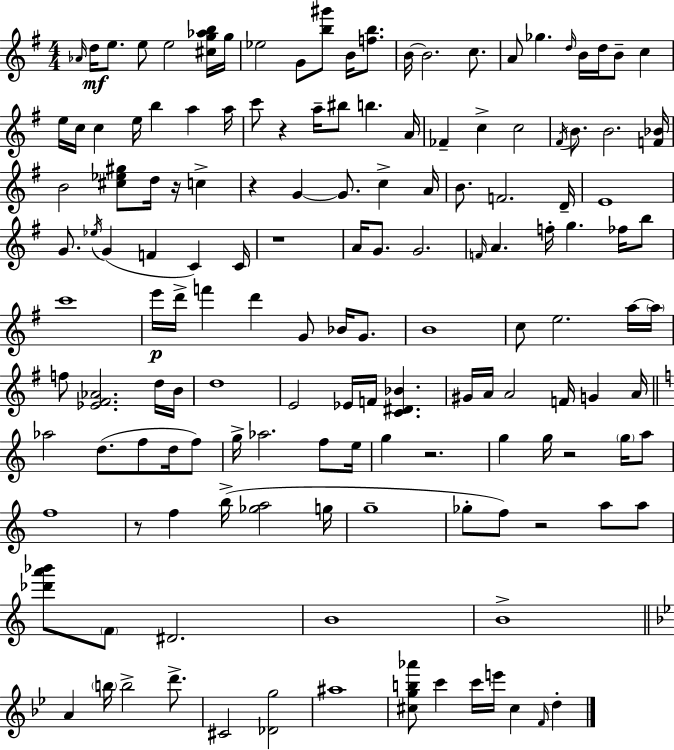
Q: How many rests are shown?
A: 8